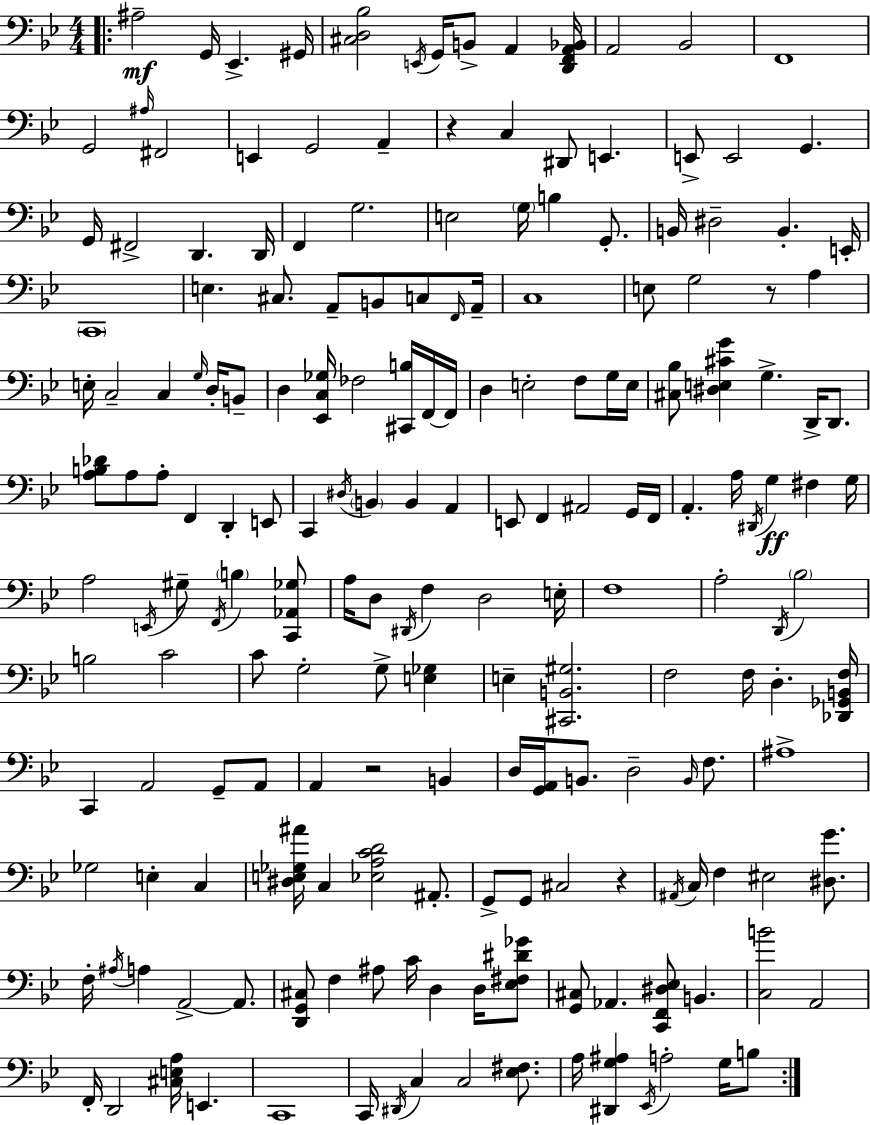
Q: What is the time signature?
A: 4/4